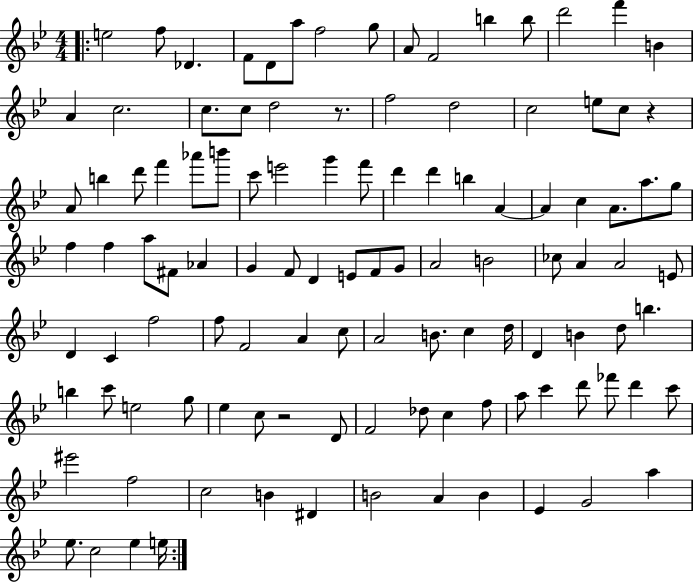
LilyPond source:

{
  \clef treble
  \numericTimeSignature
  \time 4/4
  \key bes \major
  \repeat volta 2 { \bar ".|:" e''2 f''8 des'4. | f'8 d'8 a''8 f''2 g''8 | a'8 f'2 b''4 b''8 | d'''2 f'''4 b'4 | \break a'4 c''2. | c''8. c''8 d''2 r8. | f''2 d''2 | c''2 e''8 c''8 r4 | \break a'8 b''4 d'''8 f'''4 aes'''8 b'''8 | c'''8 e'''2 g'''4 f'''8 | d'''4 d'''4 b''4 a'4~ | a'4 c''4 a'8. a''8. g''8 | \break f''4 f''4 a''8 fis'8 aes'4 | g'4 f'8 d'4 e'8 f'8 g'8 | a'2 b'2 | ces''8 a'4 a'2 e'8 | \break d'4 c'4 f''2 | f''8 f'2 a'4 c''8 | a'2 b'8. c''4 d''16 | d'4 b'4 d''8 b''4. | \break b''4 c'''8 e''2 g''8 | ees''4 c''8 r2 d'8 | f'2 des''8 c''4 f''8 | a''8 c'''4 d'''8 fes'''8 d'''4 c'''8 | \break eis'''2 f''2 | c''2 b'4 dis'4 | b'2 a'4 b'4 | ees'4 g'2 a''4 | \break ees''8. c''2 ees''4 e''16 | }
}